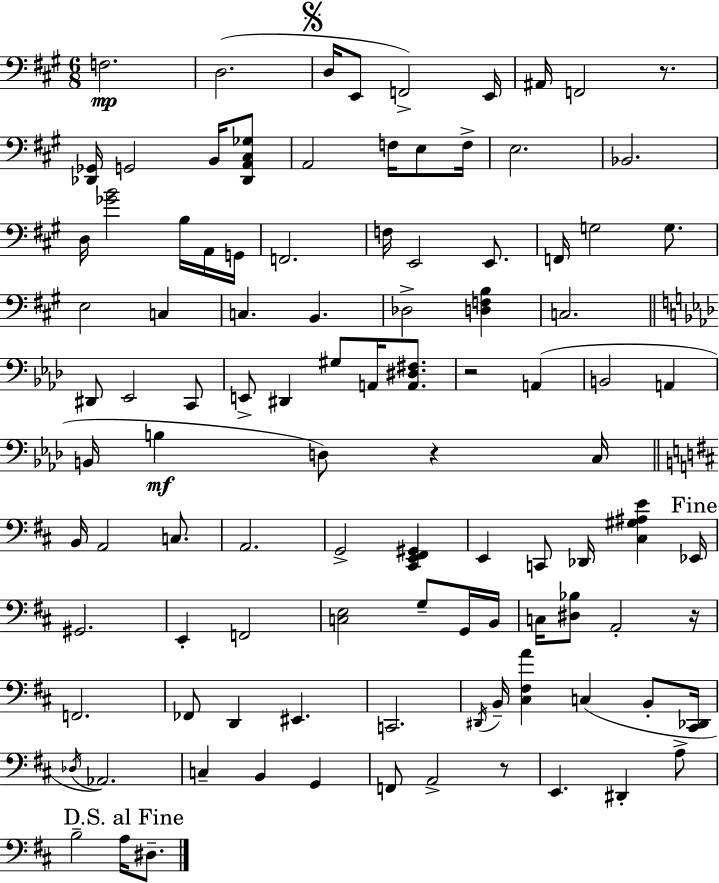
F3/h. D3/h. D3/s E2/e F2/h E2/s A#2/s F2/h R/e. [Db2,Gb2]/s G2/h B2/s [Db2,A2,C#3,Gb3]/e A2/h F3/s E3/e F3/s E3/h. Bb2/h. D3/s [Gb4,B4]/h B3/s A2/s G2/s F2/h. F3/s E2/h E2/e. F2/s G3/h G3/e. E3/h C3/q C3/q. B2/q. Db3/h [D3,F3,B3]/q C3/h. D#2/e Eb2/h C2/e E2/e D#2/q G#3/e A2/s [A2,D#3,F#3]/e. R/h A2/q B2/h A2/q B2/s B3/q D3/e R/q C3/s B2/s A2/h C3/e. A2/h. G2/h [C#2,E2,F#2,G#2]/q E2/q C2/e Db2/s [C#3,G#3,A#3,E4]/q Eb2/s G#2/h. E2/q F2/h [C3,E3]/h G3/e G2/s B2/s C3/s [D#3,Bb3]/e A2/h R/s F2/h. Fb2/e D2/q E#2/q. C2/h. {D#2/s} B2/s [C#3,F#3,A4]/q C3/q B2/e [C#2,Db2]/s {Db3/s} Ab2/h. C3/q B2/q G2/q F2/e A2/h R/e E2/q. D#2/q A3/e B3/h A3/s D#3/e.